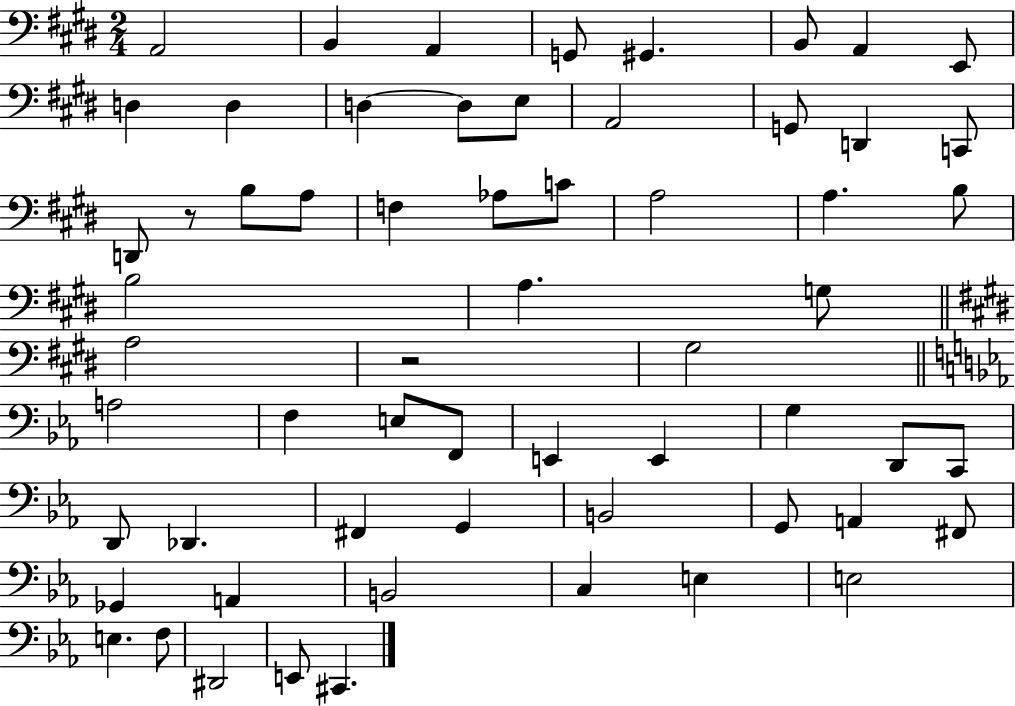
{
  \clef bass
  \numericTimeSignature
  \time 2/4
  \key e \major
  a,2 | b,4 a,4 | g,8 gis,4. | b,8 a,4 e,8 | \break d4 d4 | d4~ d8 e8 | a,2 | g,8 d,4 c,8 | \break d,8 r8 b8 a8 | f4 aes8 c'8 | a2 | a4. b8 | \break b2 | a4. g8 | \bar "||" \break \key e \major a2 | r2 | gis2 | \bar "||" \break \key c \minor a2 | f4 e8 f,8 | e,4 e,4 | g4 d,8 c,8 | \break d,8 des,4. | fis,4 g,4 | b,2 | g,8 a,4 fis,8 | \break ges,4 a,4 | b,2 | c4 e4 | e2 | \break e4. f8 | dis,2 | e,8 cis,4. | \bar "|."
}